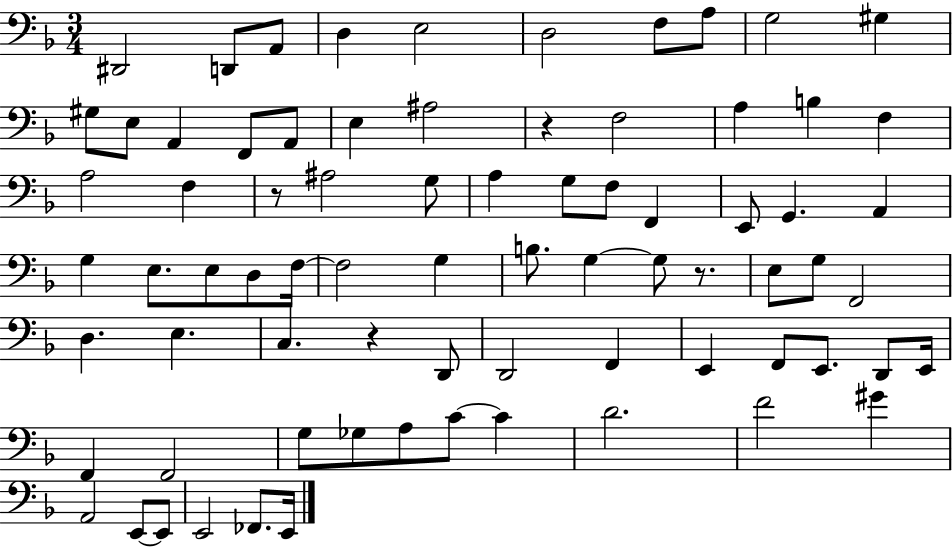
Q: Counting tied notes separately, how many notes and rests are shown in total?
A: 76